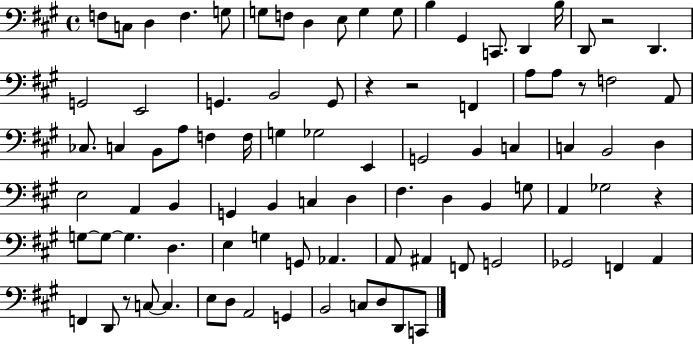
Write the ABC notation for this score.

X:1
T:
M:C
L:1/8
K:A clef=bass
=F, =C, D,2 =F,3 =G, | =G, =F, D,2 E, =G,2 =G, | B,2 G,,2 =C,,3/2 D,,2 B,/2 | D,, z4 D,,3 |
=G,,4 E,,4 | =G,,3 B,,4 =G,, | z2 z4 =F,,2 | A, A, z =F,4 A,, |
_C,3/2 =C,2 B,, A, =F,2 =F,/2 | =G,2 _G,4 E,,2 | =G,,4 B,,2 =C,2 | =C,2 B,,4 D,2 |
E,4 A,,2 B,,2 | =G,,2 B,,2 =C,2 D,2 | F,3 D,2 B,,2 =G, | A,,2 _G,4 z2 |
=G,- =G,- =G,3 D,3 | E,2 =G,2 =G,, _A,,3 | A,, ^A,,2 =F,, =G,,4 | _G,,4 =F,,2 A,,2 |
=F,,2 D,, z =C,- =C,3 | E, D, A,,4 =G,,2 | B,,4 =C, D, D,, =C,, |]